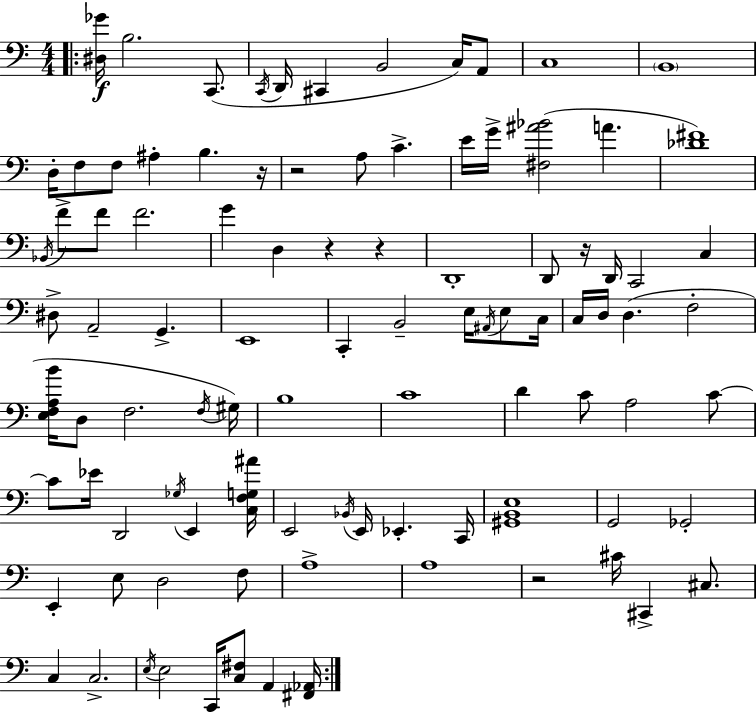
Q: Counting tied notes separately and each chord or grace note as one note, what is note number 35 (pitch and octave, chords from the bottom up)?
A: D#3